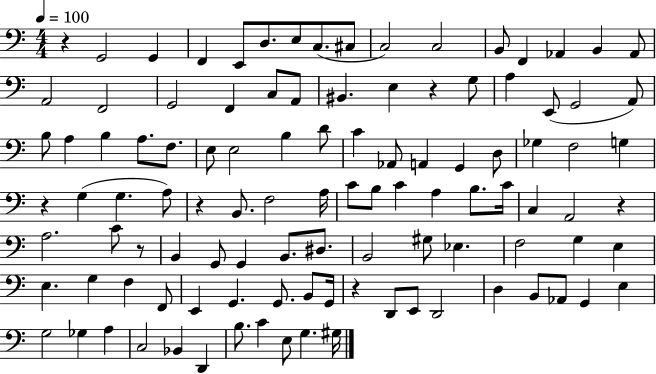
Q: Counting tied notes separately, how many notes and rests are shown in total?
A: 107